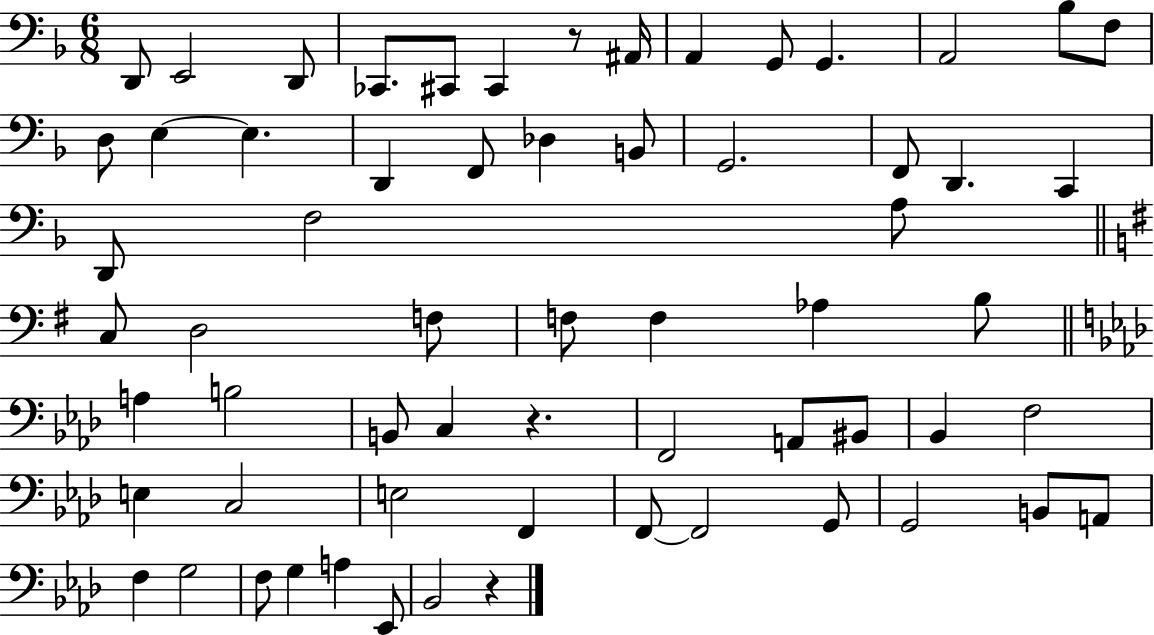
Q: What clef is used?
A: bass